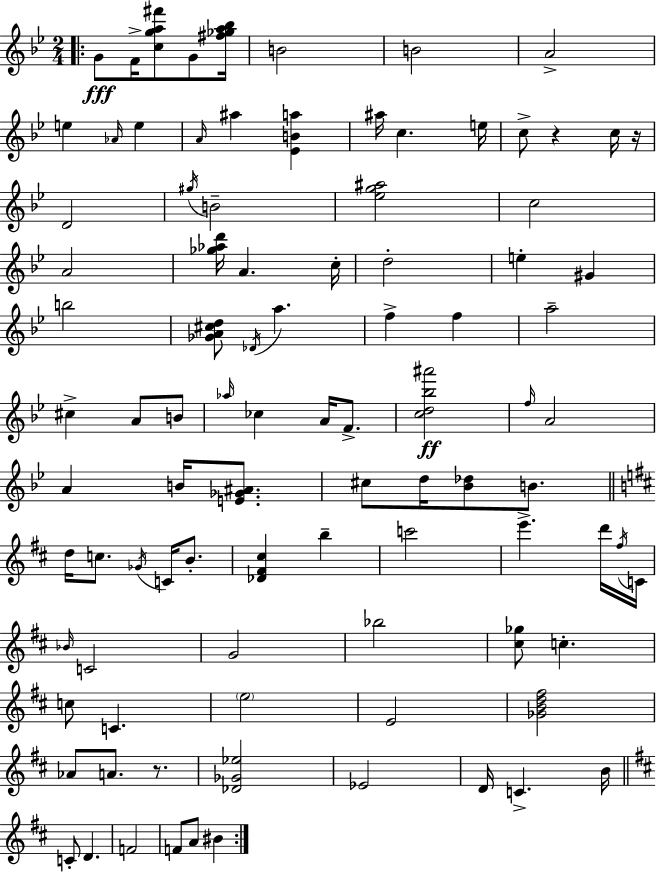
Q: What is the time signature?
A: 2/4